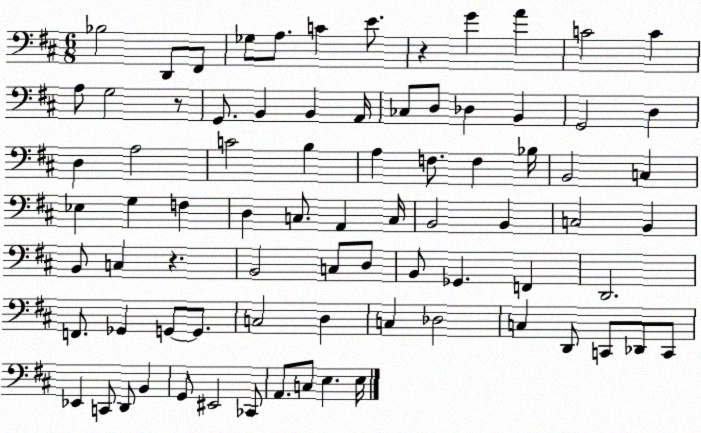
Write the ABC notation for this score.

X:1
T:
M:6/8
L:1/8
K:D clef=bass
_B,4 D,, F,, | _G, A,3/2 =C2 E3/2 | z2 G2 A2 | =C4 =C2 |
A, G,4 z | G,,3/2 B,,2 B,,2 A,,/2 | _C, D, _D,2 B,,2 | G,,4 D,2 |
D,2 A,4 | =C4 B,2 | A,2 =F,3/2 =F,2 _B,/2 | B,,4 =C,2 |
_E,2 G,2 =F,2 | D,2 =C,3/2 A,,2 =C,/2 | B,,4 B,,2 | =C,4 B,,2 |
B,, =C,2 z3 | B,,4 =C, D, | B,, _G,,3 =F,,2 | D,,6 |
=F,,3/2 _G,,2 =G,,- =G,,3/2 | =C,4 D,2 | =C,2 _D,4 | =C,2 D,, =C,, _D,, =C,, |
_E,,2 =C,, D,, B,,2 | G,, ^E,,4 _C,, | A,,3/2 =C, E,3 E,/2 |]